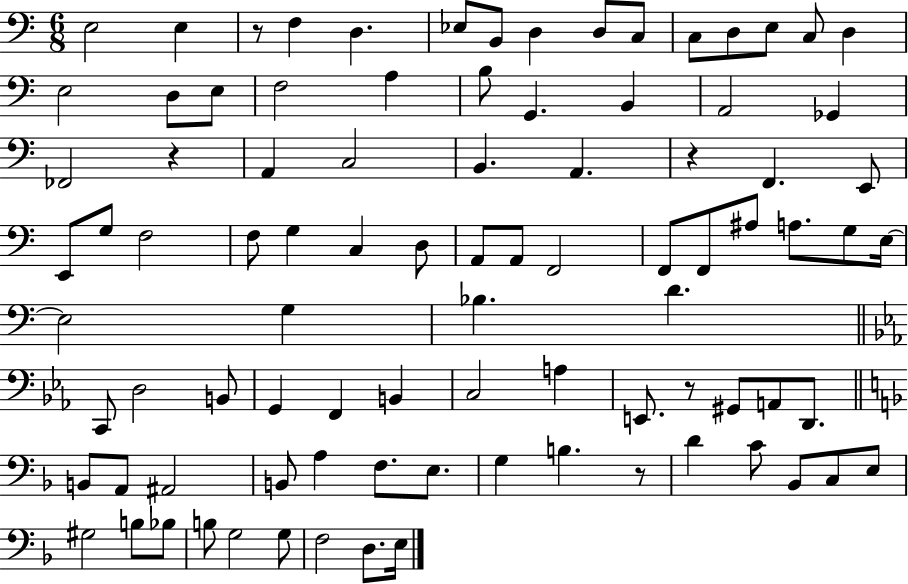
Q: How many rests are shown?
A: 5